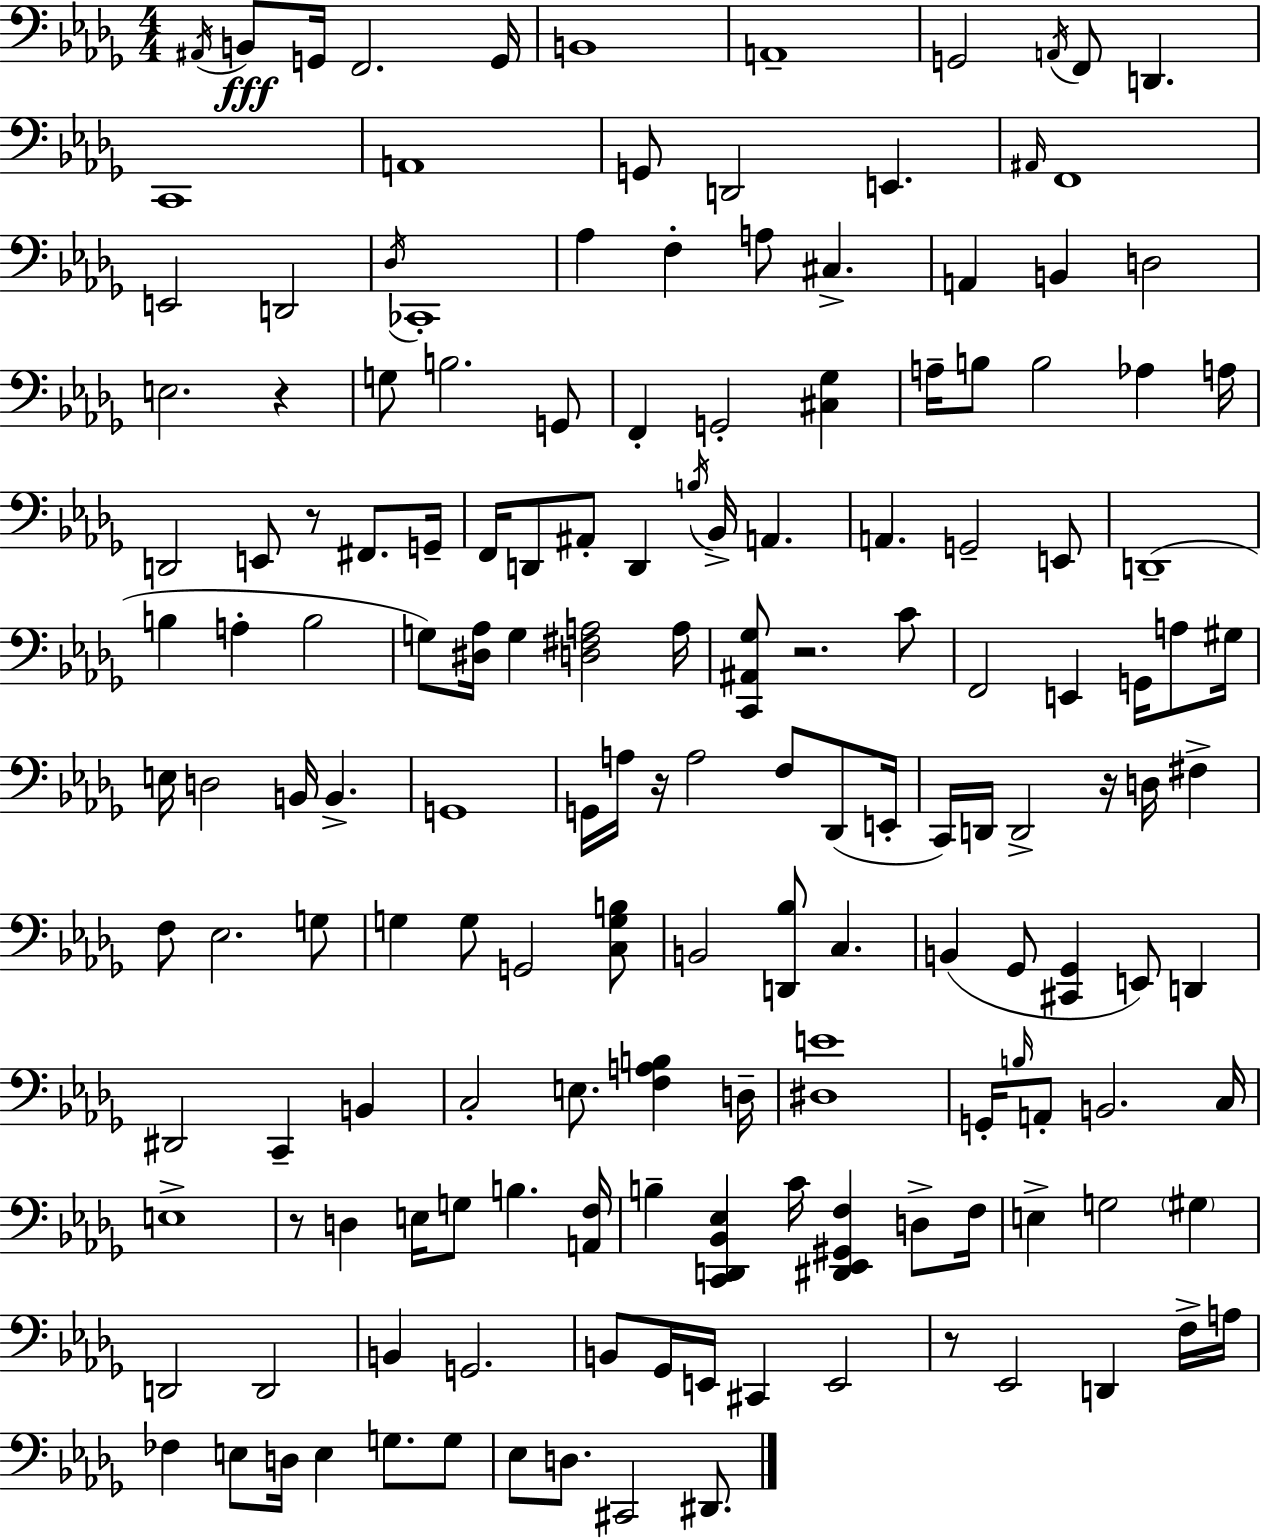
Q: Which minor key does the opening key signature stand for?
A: Bb minor